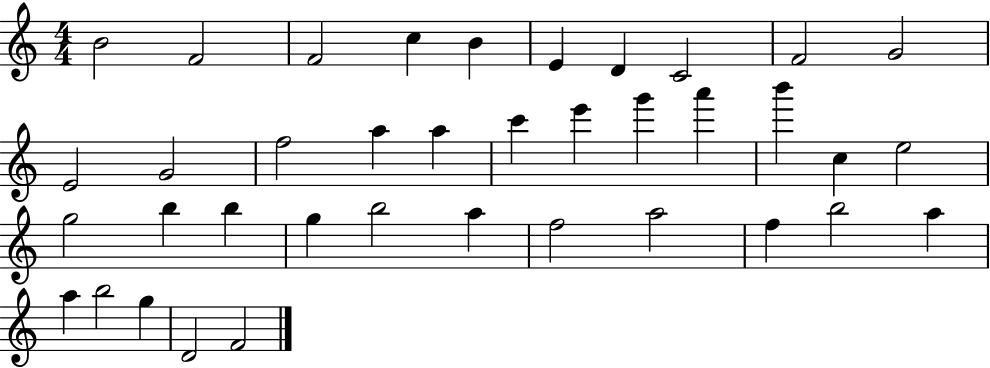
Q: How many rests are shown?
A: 0